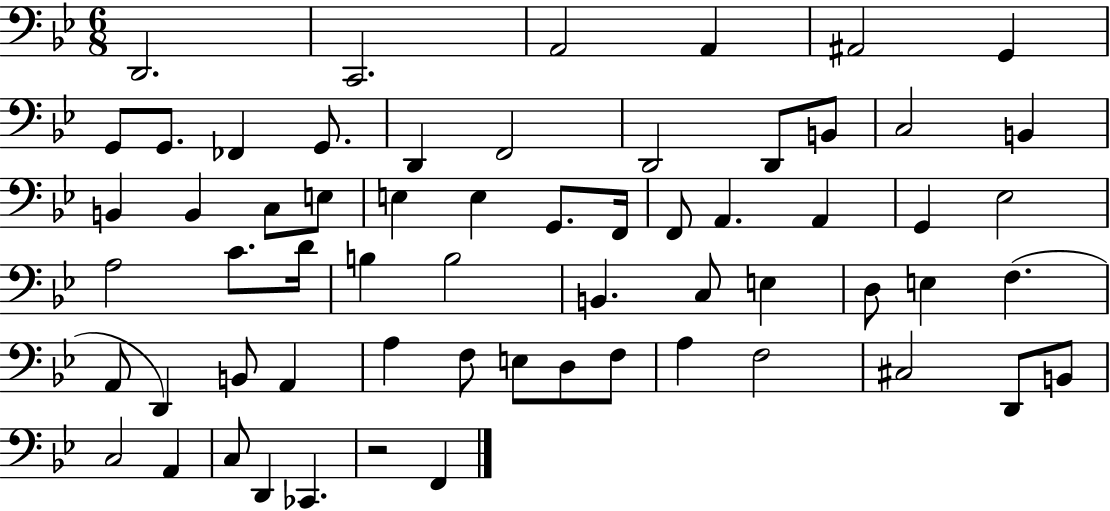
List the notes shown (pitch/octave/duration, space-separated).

D2/h. C2/h. A2/h A2/q A#2/h G2/q G2/e G2/e. Fb2/q G2/e. D2/q F2/h D2/h D2/e B2/e C3/h B2/q B2/q B2/q C3/e E3/e E3/q E3/q G2/e. F2/s F2/e A2/q. A2/q G2/q Eb3/h A3/h C4/e. D4/s B3/q B3/h B2/q. C3/e E3/q D3/e E3/q F3/q. A2/e D2/q B2/e A2/q A3/q F3/e E3/e D3/e F3/e A3/q F3/h C#3/h D2/e B2/e C3/h A2/q C3/e D2/q Cb2/q. R/h F2/q